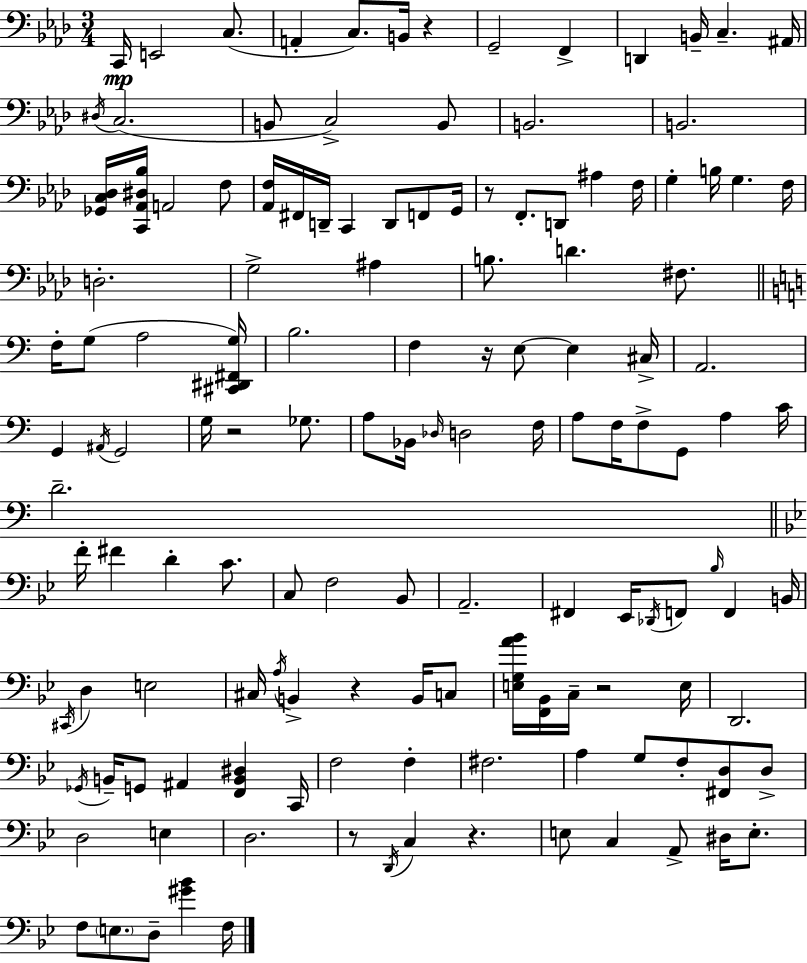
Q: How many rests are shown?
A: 8